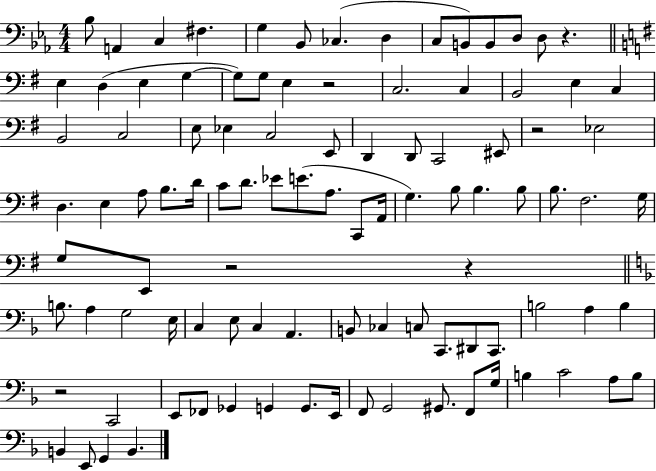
Bb3/e A2/q C3/q F#3/q. G3/q Bb2/e Cb3/q. D3/q C3/e B2/e B2/e D3/e D3/e R/q. E3/q D3/q E3/q G3/q G3/e G3/e E3/q R/h C3/h. C3/q B2/h E3/q C3/q B2/h C3/h E3/e Eb3/q C3/h E2/e D2/q D2/e C2/h E#2/e R/h Eb3/h D3/q. E3/q A3/e B3/e. D4/s C4/e D4/e. Eb4/e E4/e. A3/e. C2/e A2/s G3/q. B3/e B3/q. B3/e B3/e. F#3/h. G3/s G3/e E2/e R/h R/q B3/e. A3/q G3/h E3/s C3/q E3/e C3/q A2/q. B2/e Cb3/q C3/e C2/e. D#2/e C2/e. B3/h A3/q B3/q R/h C2/h E2/e Fb2/e Gb2/q G2/q G2/e. E2/s F2/e G2/h G#2/e. F2/e G3/s B3/q C4/h A3/e B3/e B2/q E2/e G2/q B2/q.